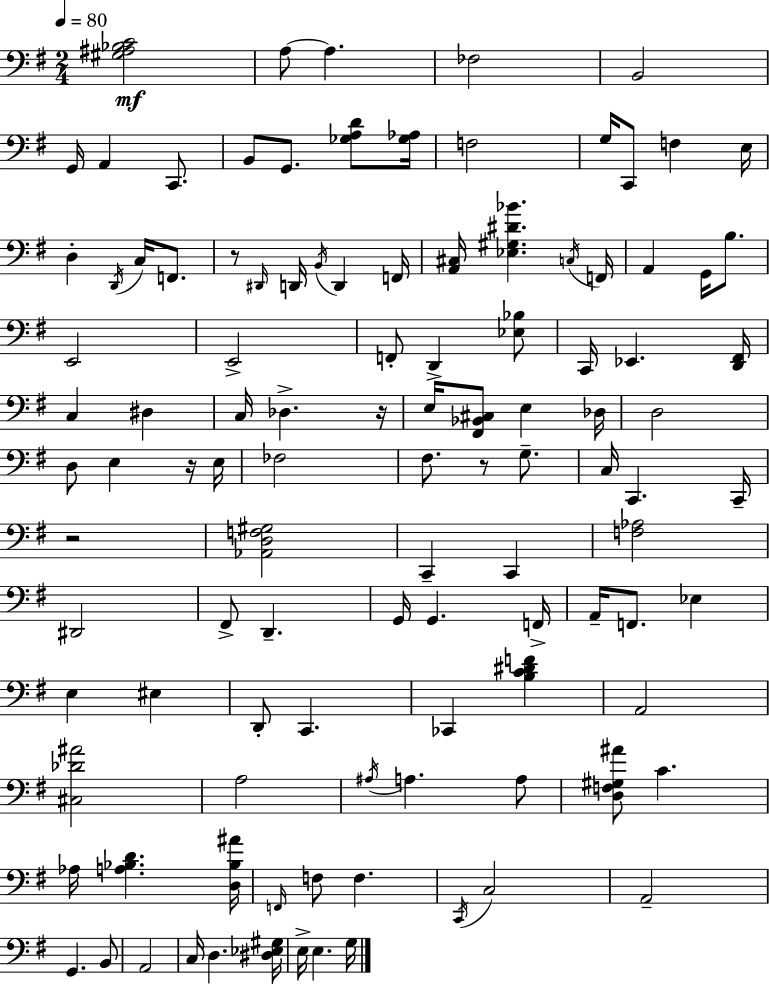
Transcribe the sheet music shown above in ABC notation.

X:1
T:
M:2/4
L:1/8
Q:1/4=80
K:Em clef=bass
!mf![^G,^A,_B,C]4 | A,- A,3 | _F,4 | B,,4 |
G,,/2 A,,2 C,,3/2 | B,, G,,3/2 [_G,A,D] [_G,_A,]/2 | =F,4 | G,/2 C,, =F,2 E,/2 |
.D,2 {/D,,/2} C,/2 =F,,3/2 | z {^D,,/2} =D,,/2 {/B,,/2} =D,,2 =F,,/2 | [A,,^C,]/2 [_E,^G,^D_B]3 {/=C,/2} =F,,/2 | A,,2 G,,/2 B,3/2 |
E,,4 | !accent!E,,4 | .=F,, !accent!D,,2 [_E,_B,] | C,,/2 _E,,3 [D,,F,,]/2 |
C,2 ^D,2 | C,/2 !accent!_D,3 z/2 | E,/2 [F,,_B,,^C,] E,2 _D,/2 | D,4 |
D, E,2 z/2 E,/2 | _F,4 | F,3/2 z !tenuto!G,3/2 | C,/2 C,,3 !tenuto!C,,/2 |
z4 | [_A,,D,=F,^G,]4 | !tenuto!C,,2 C,,2 | [=F,_A,]4 |
^D,,4 | !accent!F,, !tenuto!D,,3 | G,,/2 G,,3 !accent!=F,,/2 | !tenuto!A,,/2 =F,,3/2 _E,2 |
E,2 ^E,2 | .D,, C,,3 | _C,,2 [B,=C^D=F]2 | A,,4 |
[^C,_D^A]4 | A,4 | {/^A,/2} =A,3 =A, | [D,=F,^G,^A] C3 |
_A,/2 [=A,_B,D]3 [D,_B,^A]/2 | {=F,,/2} =F, =F,3 | {/C,,/2} C,4 | !tenuto!A,,4 |
G,,3 B,, | A,,4 | C,/2 D,3 [^D,_E,^G,]/2 | !accent!E,/2 E,3 G,/2 |]